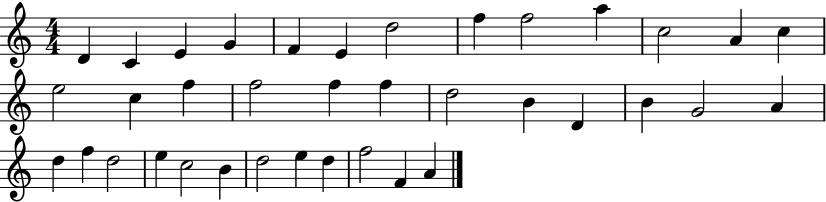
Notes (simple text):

D4/q C4/q E4/q G4/q F4/q E4/q D5/h F5/q F5/h A5/q C5/h A4/q C5/q E5/h C5/q F5/q F5/h F5/q F5/q D5/h B4/q D4/q B4/q G4/h A4/q D5/q F5/q D5/h E5/q C5/h B4/q D5/h E5/q D5/q F5/h F4/q A4/q